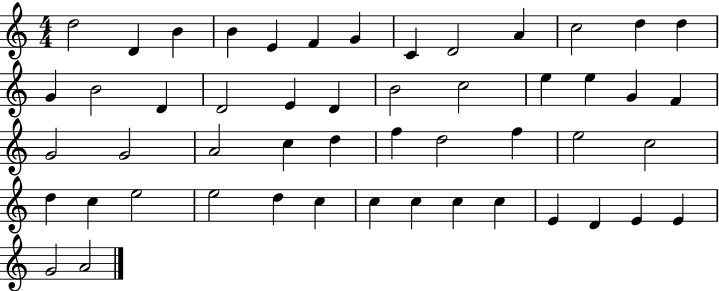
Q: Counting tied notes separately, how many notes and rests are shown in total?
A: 51